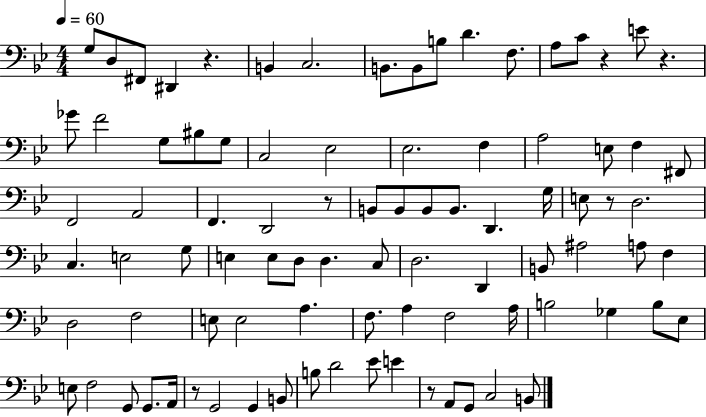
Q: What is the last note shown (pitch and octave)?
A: B2